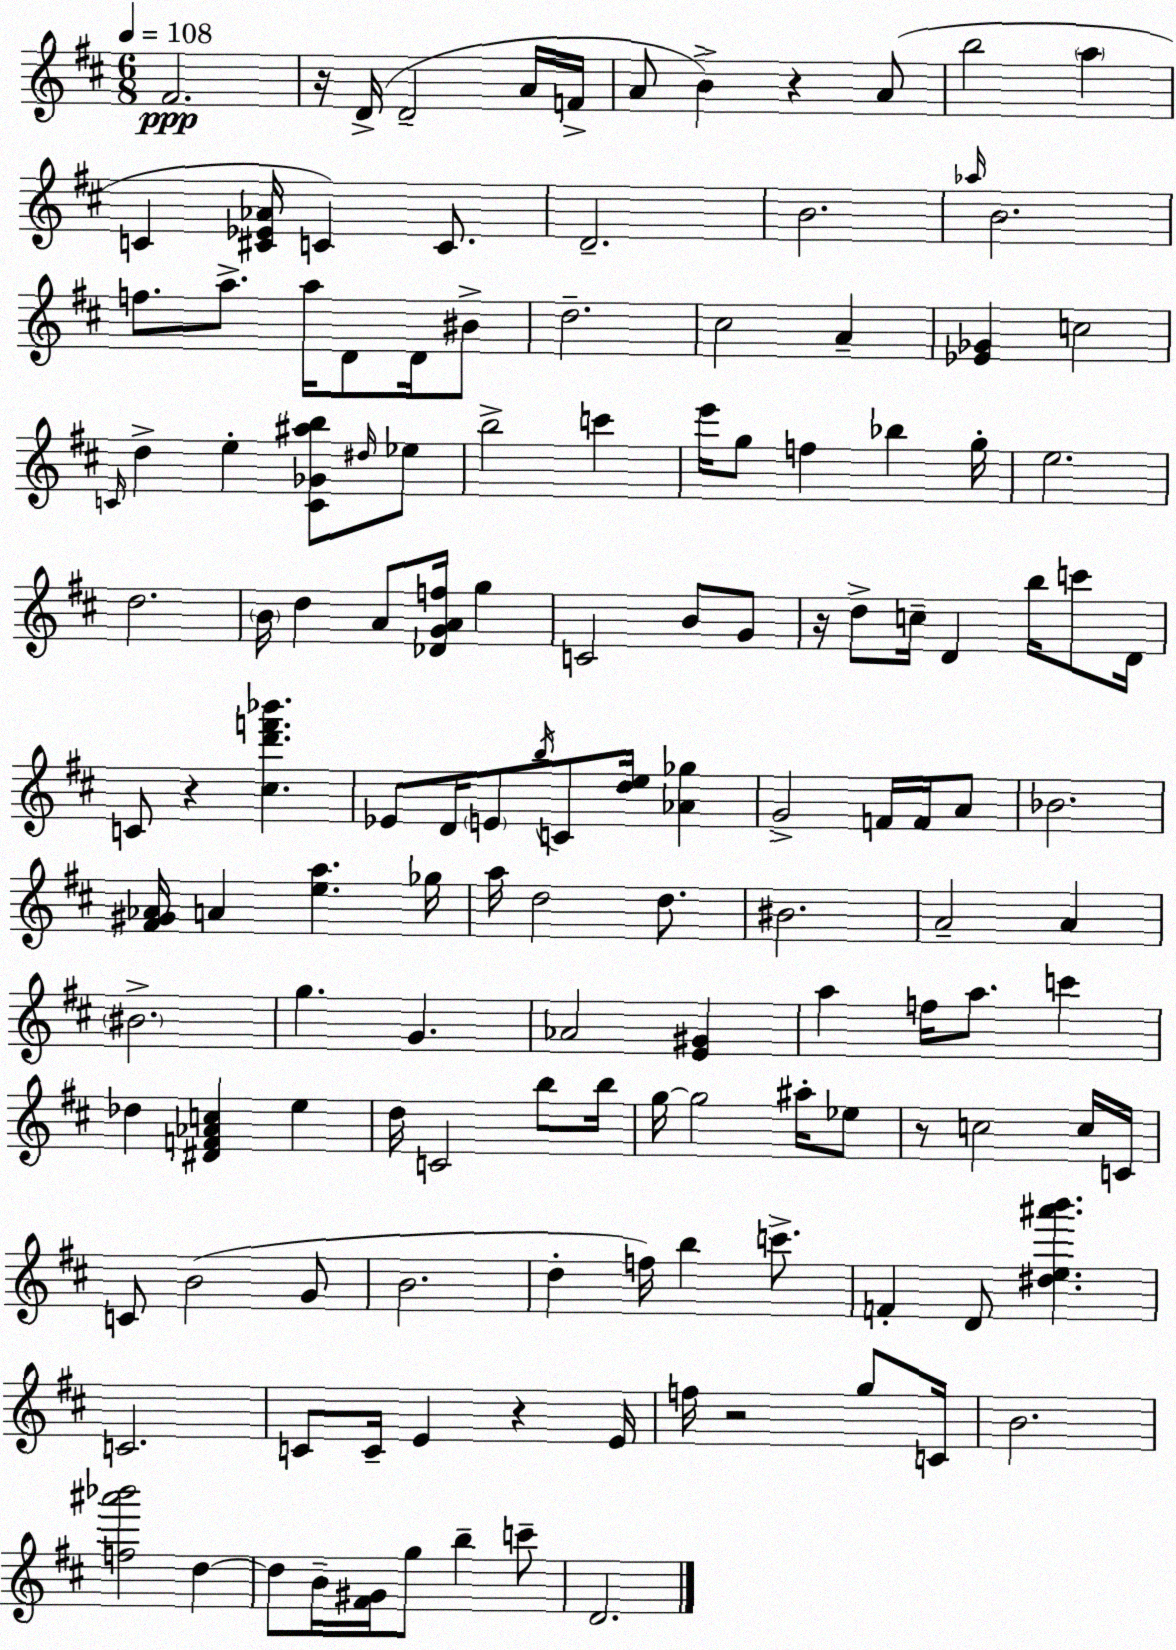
X:1
T:
M:6/8
L:1/8
Q:1/4=108
K:D
!ppp!F6 | z/2 (!accent!D/2 !tenuto!D4 A/2 !accent!=F/2 | A !accent!B2) z2 (A | b4 a2 |
=C2 [^C_E_A]/2 =C2) =C3/2 | !tenuto!D6 | B6 | {_a/2} B6 |
=f3/2 !accent!a3/2 a/2 D D/2 !accent!^B | !tenuto!d6 | c4 !tenuto!A2 | [_E_G]2 =c4 |
{=C/2} !accent!d2 .e2 [=C_G^ab] {^d/2} _e | !accent!b4 =c'2 | e'/2 g =f2 _b2 .g/2 | e6 |
d6 | B/2 d2 A [_DGA=f]/2 g2 | =C4 B G | z/2 !accent!d !tenuto!=c/2 D2 b/2 =c' D/2 |
=C z2 [^cd'=f'_b']3 | _E D/2 =E {/b/2} =C [d=e]/2 [_A_g]2 | !accent!G4 =F/2 =F/2 A | _B6 |
[F^G_A]/2 =A2 [e=a]3 _g/2 | a/2 d4 d3/2 | ^B6 | !tenuto!A4 A2 |
!accent!^B6 | g3 G3 | _A4 [E^G]2 | a2 =f/2 a3/2 =c'2 |
_d2 [^D=F_A=c]2 e2 | d/2 =C4 b b/2 | g/2- g4 .^a/2 _e | z =c4 =c/2 =C/2 |
=C (B4 G | B6 | .d2 =f/2) b2 !accent!=c'3/2 | .=F2 D [^de^a'b']3 |
=C6 | =C !tenuto!=C/2 E2 z2 E/2 | =f/2 z4 g =C/2 | B6 |
[=f^a'_b']4 d2- | d !tenuto!B/2 [F^G]/2 =g !tenuto!b2 !tenuto!=c' | D6 |]